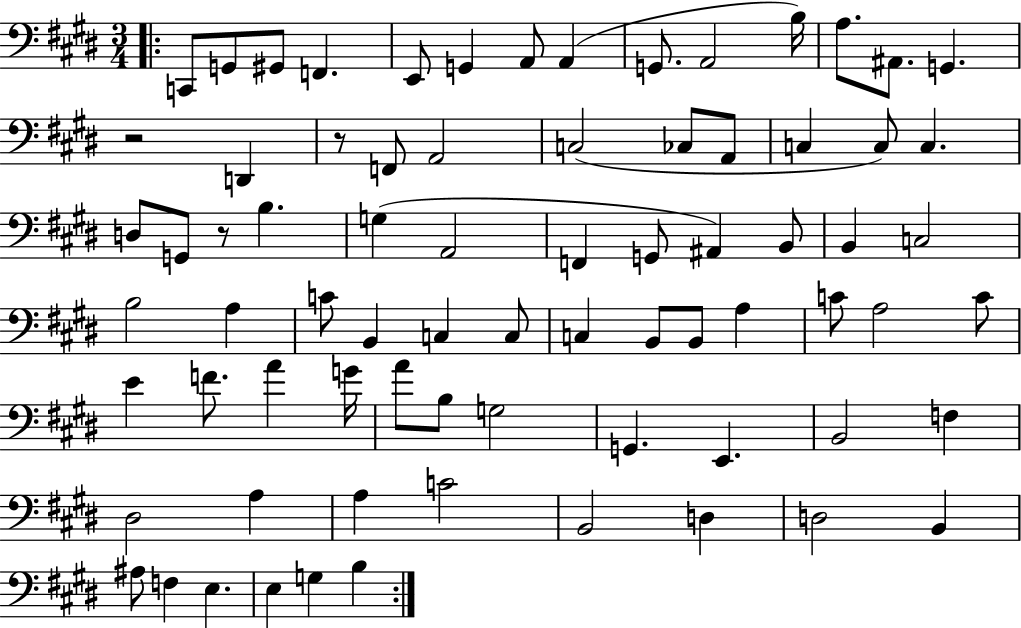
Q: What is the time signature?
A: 3/4